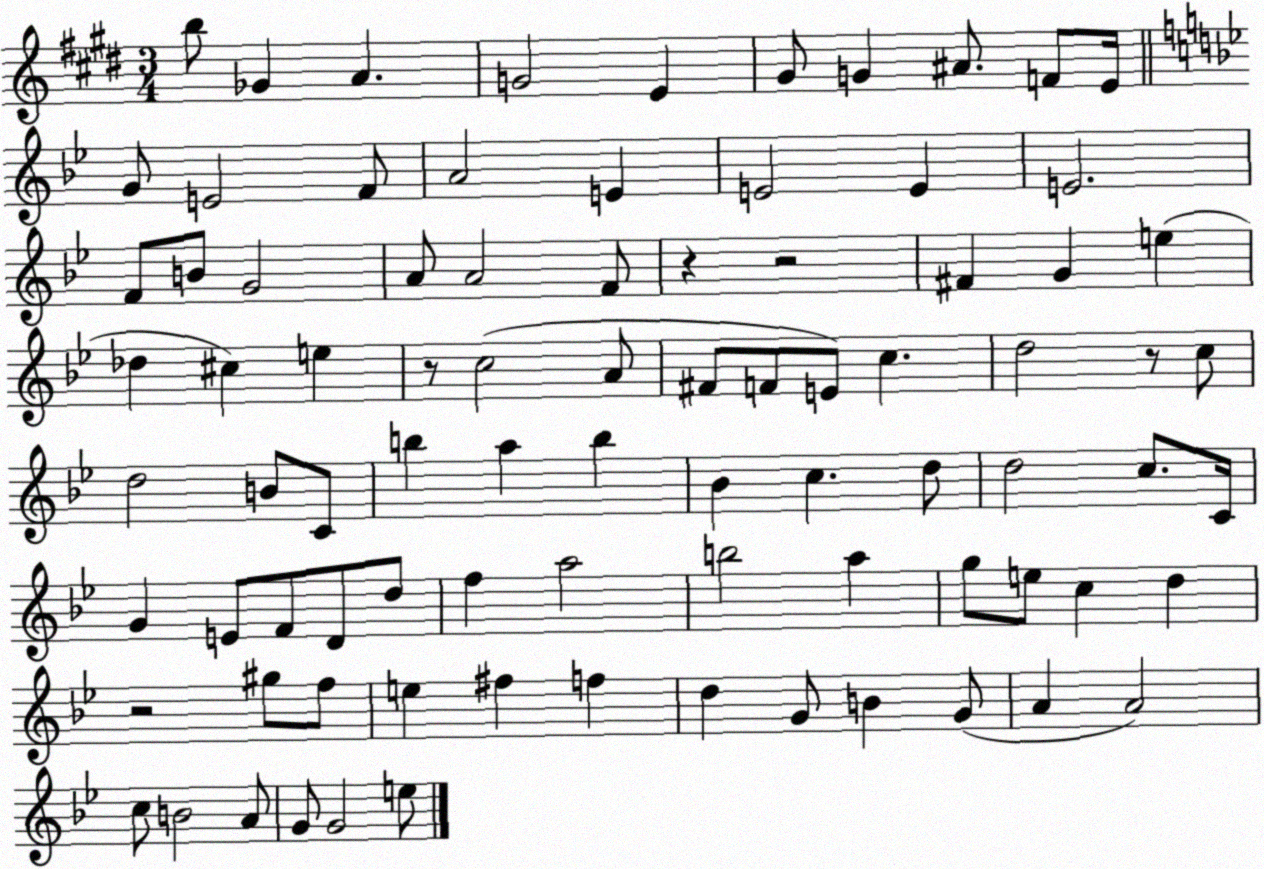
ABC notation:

X:1
T:
M:3/4
L:1/8
K:E
b _G2 A3 | =G4 E2 | G =G2 ^A3/2 =F E/2 ||
K:Bb
G =E4 F | A4 =E2 | =E4 =E2 | =E6 |
F =B G4 | A A4 F | z2 z4 | ^F2 G2 (=e2 |
_d2 ^c2) =e2 | z (c4 A | ^F =F =E) c3 | d4 z c |
d4 =B C | =b2 a2 =b2 | B2 c3 d | d4 c3/2 C/2 |
G2 =E F D d | f2 a4 | =b4 a2 | g =e c2 d2 |
z4 ^g f | =e2 ^f2 =f2 | d2 G =B2 (G | A2 A4) |
c =B4 A | G G4 =e |]